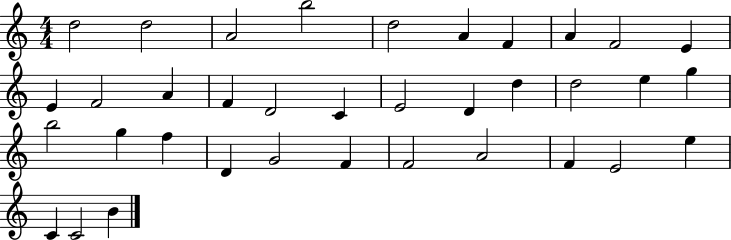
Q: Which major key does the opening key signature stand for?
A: C major